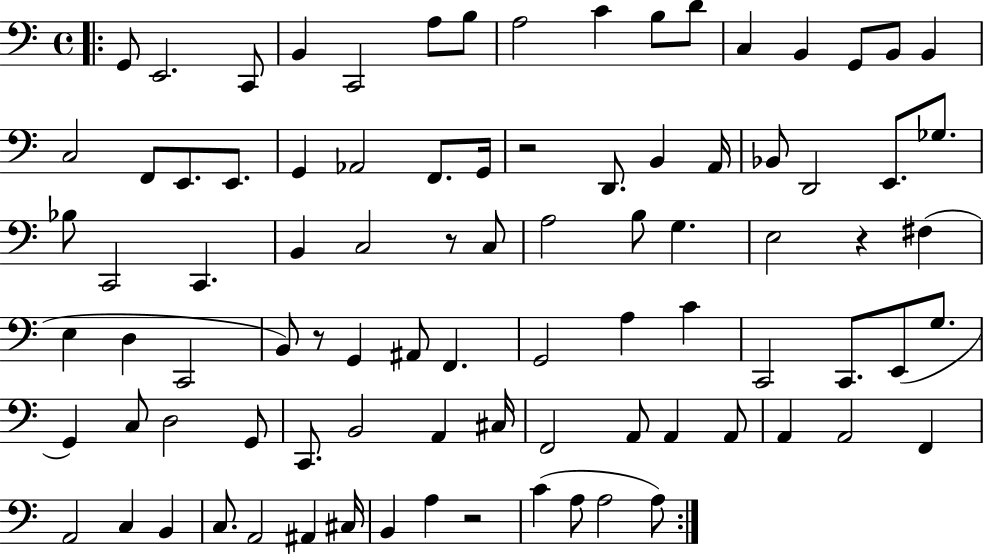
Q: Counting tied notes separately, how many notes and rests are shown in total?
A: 89